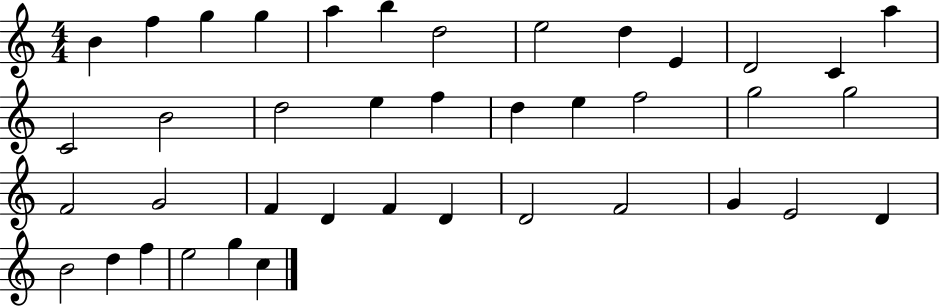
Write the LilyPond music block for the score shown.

{
  \clef treble
  \numericTimeSignature
  \time 4/4
  \key c \major
  b'4 f''4 g''4 g''4 | a''4 b''4 d''2 | e''2 d''4 e'4 | d'2 c'4 a''4 | \break c'2 b'2 | d''2 e''4 f''4 | d''4 e''4 f''2 | g''2 g''2 | \break f'2 g'2 | f'4 d'4 f'4 d'4 | d'2 f'2 | g'4 e'2 d'4 | \break b'2 d''4 f''4 | e''2 g''4 c''4 | \bar "|."
}